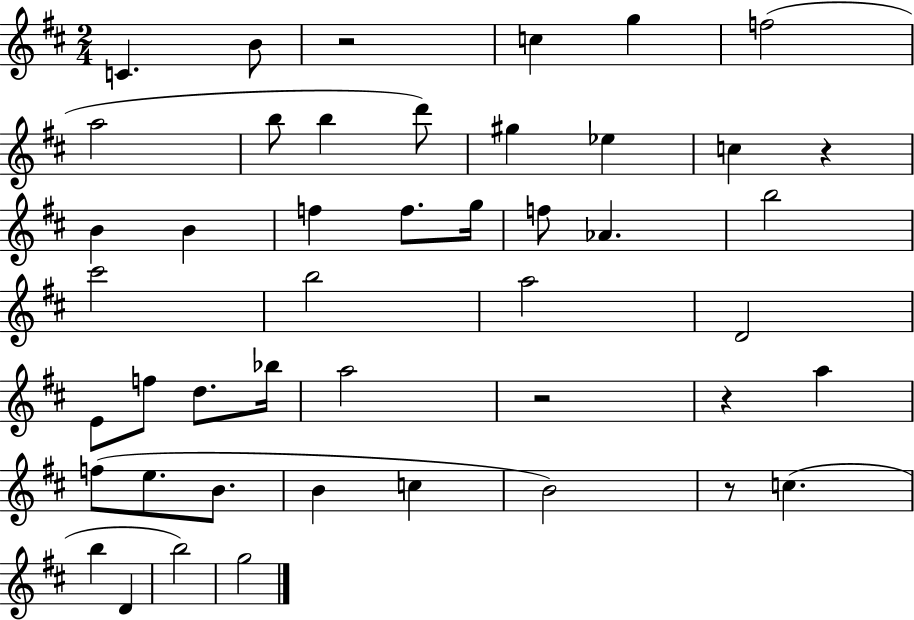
C4/q. B4/e R/h C5/q G5/q F5/h A5/h B5/e B5/q D6/e G#5/q Eb5/q C5/q R/q B4/q B4/q F5/q F5/e. G5/s F5/e Ab4/q. B5/h C#6/h B5/h A5/h D4/h E4/e F5/e D5/e. Bb5/s A5/h R/h R/q A5/q F5/e E5/e. B4/e. B4/q C5/q B4/h R/e C5/q. B5/q D4/q B5/h G5/h